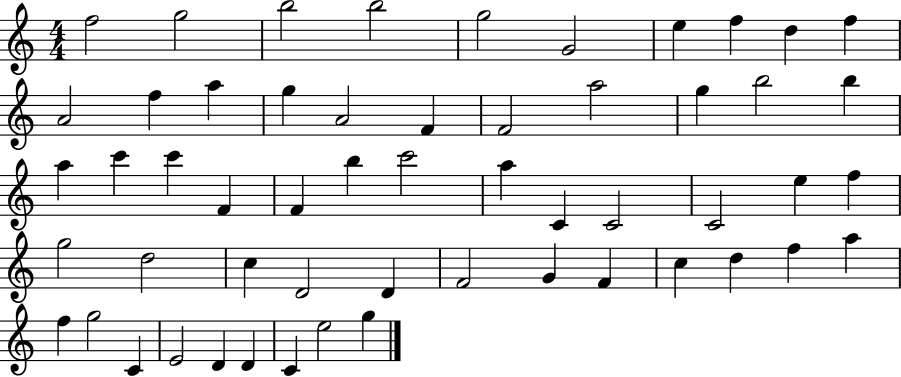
{
  \clef treble
  \numericTimeSignature
  \time 4/4
  \key c \major
  f''2 g''2 | b''2 b''2 | g''2 g'2 | e''4 f''4 d''4 f''4 | \break a'2 f''4 a''4 | g''4 a'2 f'4 | f'2 a''2 | g''4 b''2 b''4 | \break a''4 c'''4 c'''4 f'4 | f'4 b''4 c'''2 | a''4 c'4 c'2 | c'2 e''4 f''4 | \break g''2 d''2 | c''4 d'2 d'4 | f'2 g'4 f'4 | c''4 d''4 f''4 a''4 | \break f''4 g''2 c'4 | e'2 d'4 d'4 | c'4 e''2 g''4 | \bar "|."
}